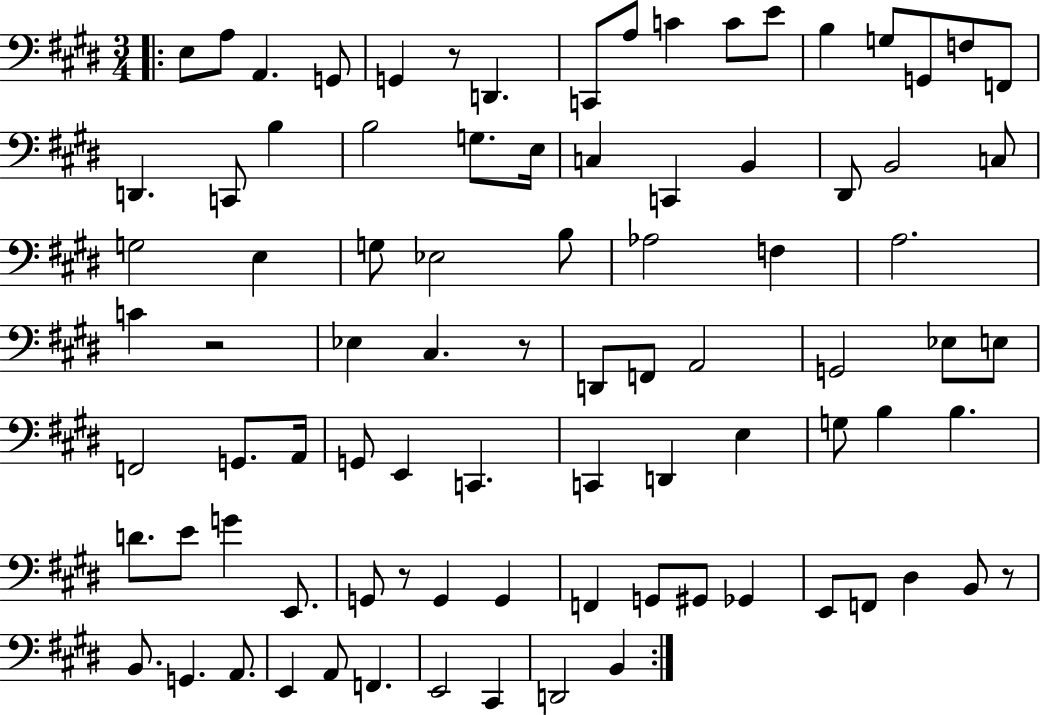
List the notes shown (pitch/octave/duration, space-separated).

E3/e A3/e A2/q. G2/e G2/q R/e D2/q. C2/e A3/e C4/q C4/e E4/e B3/q G3/e G2/e F3/e F2/e D2/q. C2/e B3/q B3/h G3/e. E3/s C3/q C2/q B2/q D#2/e B2/h C3/e G3/h E3/q G3/e Eb3/h B3/e Ab3/h F3/q A3/h. C4/q R/h Eb3/q C#3/q. R/e D2/e F2/e A2/h G2/h Eb3/e E3/e F2/h G2/e. A2/s G2/e E2/q C2/q. C2/q D2/q E3/q G3/e B3/q B3/q. D4/e. E4/e G4/q E2/e. G2/e R/e G2/q G2/q F2/q G2/e G#2/e Gb2/q E2/e F2/e D#3/q B2/e R/e B2/e. G2/q. A2/e. E2/q A2/e F2/q. E2/h C#2/q D2/h B2/q